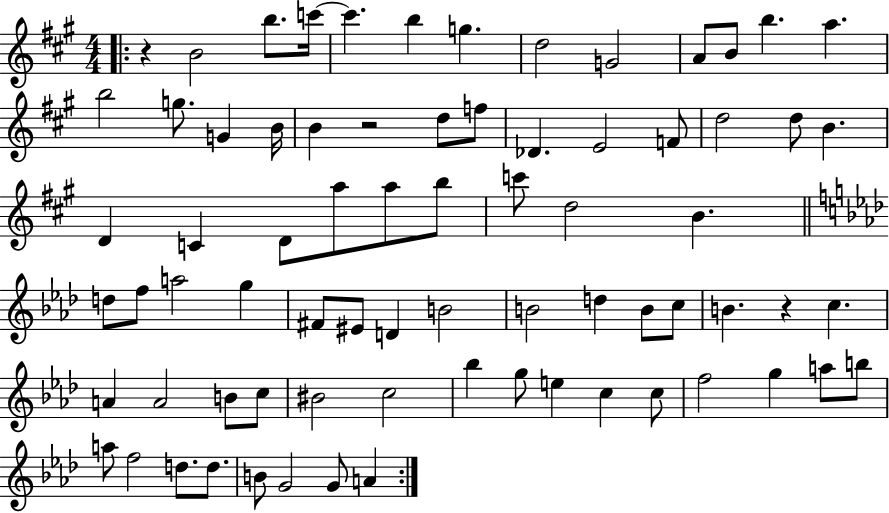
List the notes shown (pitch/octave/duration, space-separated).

R/q B4/h B5/e. C6/s C6/q. B5/q G5/q. D5/h G4/h A4/e B4/e B5/q. A5/q. B5/h G5/e. G4/q B4/s B4/q R/h D5/e F5/e Db4/q. E4/h F4/e D5/h D5/e B4/q. D4/q C4/q D4/e A5/e A5/e B5/e C6/e D5/h B4/q. D5/e F5/e A5/h G5/q F#4/e E#4/e D4/q B4/h B4/h D5/q B4/e C5/e B4/q. R/q C5/q. A4/q A4/h B4/e C5/e B#4/h C5/h Bb5/q G5/e E5/q C5/q C5/e F5/h G5/q A5/e B5/e A5/e F5/h D5/e. D5/e. B4/e G4/h G4/e A4/q